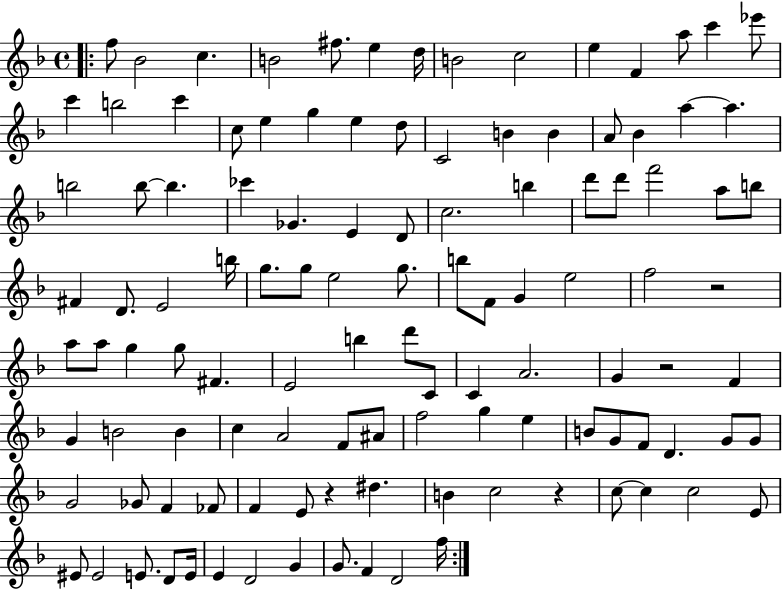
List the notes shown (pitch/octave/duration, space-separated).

F5/e Bb4/h C5/q. B4/h F#5/e. E5/q D5/s B4/h C5/h E5/q F4/q A5/e C6/q Eb6/e C6/q B5/h C6/q C5/e E5/q G5/q E5/q D5/e C4/h B4/q B4/q A4/e Bb4/q A5/q A5/q. B5/h B5/e B5/q. Cb6/q Gb4/q. E4/q D4/e C5/h. B5/q D6/e D6/e F6/h A5/e B5/e F#4/q D4/e. E4/h B5/s G5/e. G5/e E5/h G5/e. B5/e F4/e G4/q E5/h F5/h R/h A5/e A5/e G5/q G5/e F#4/q. E4/h B5/q D6/e C4/e C4/q A4/h. G4/q R/h F4/q G4/q B4/h B4/q C5/q A4/h F4/e A#4/e F5/h G5/q E5/q B4/e G4/e F4/e D4/q. G4/e G4/e G4/h Gb4/e F4/q Fb4/e F4/q E4/e R/q D#5/q. B4/q C5/h R/q C5/e C5/q C5/h E4/e E#4/e E#4/h E4/e. D4/e E4/s E4/q D4/h G4/q G4/e. F4/q D4/h F5/s